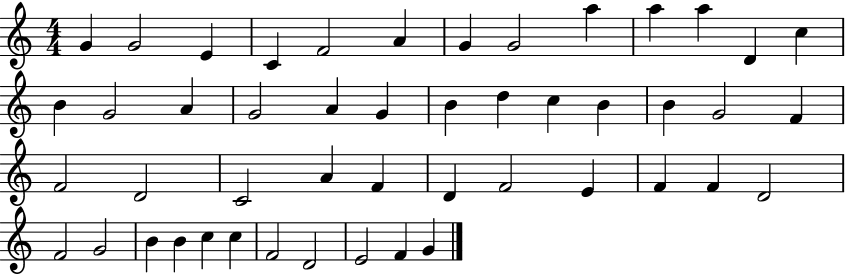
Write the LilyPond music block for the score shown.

{
  \clef treble
  \numericTimeSignature
  \time 4/4
  \key c \major
  g'4 g'2 e'4 | c'4 f'2 a'4 | g'4 g'2 a''4 | a''4 a''4 d'4 c''4 | \break b'4 g'2 a'4 | g'2 a'4 g'4 | b'4 d''4 c''4 b'4 | b'4 g'2 f'4 | \break f'2 d'2 | c'2 a'4 f'4 | d'4 f'2 e'4 | f'4 f'4 d'2 | \break f'2 g'2 | b'4 b'4 c''4 c''4 | f'2 d'2 | e'2 f'4 g'4 | \break \bar "|."
}